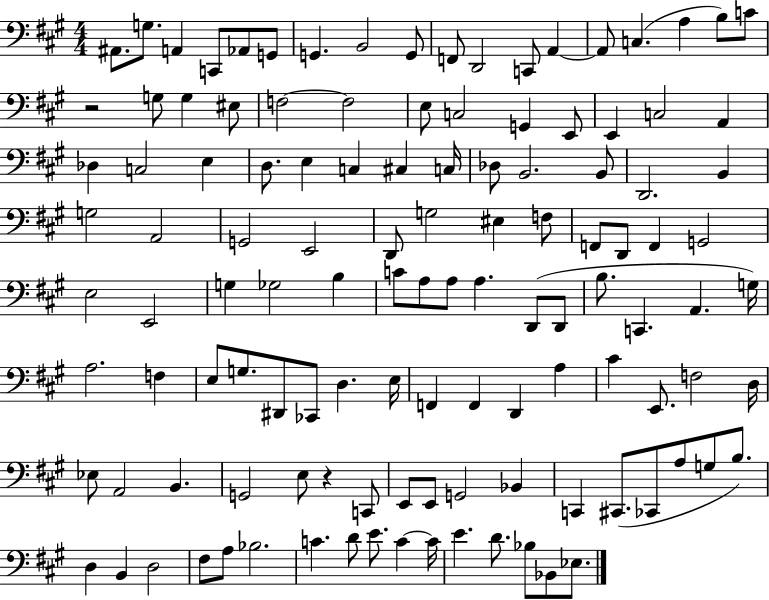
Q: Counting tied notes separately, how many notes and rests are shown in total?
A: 120